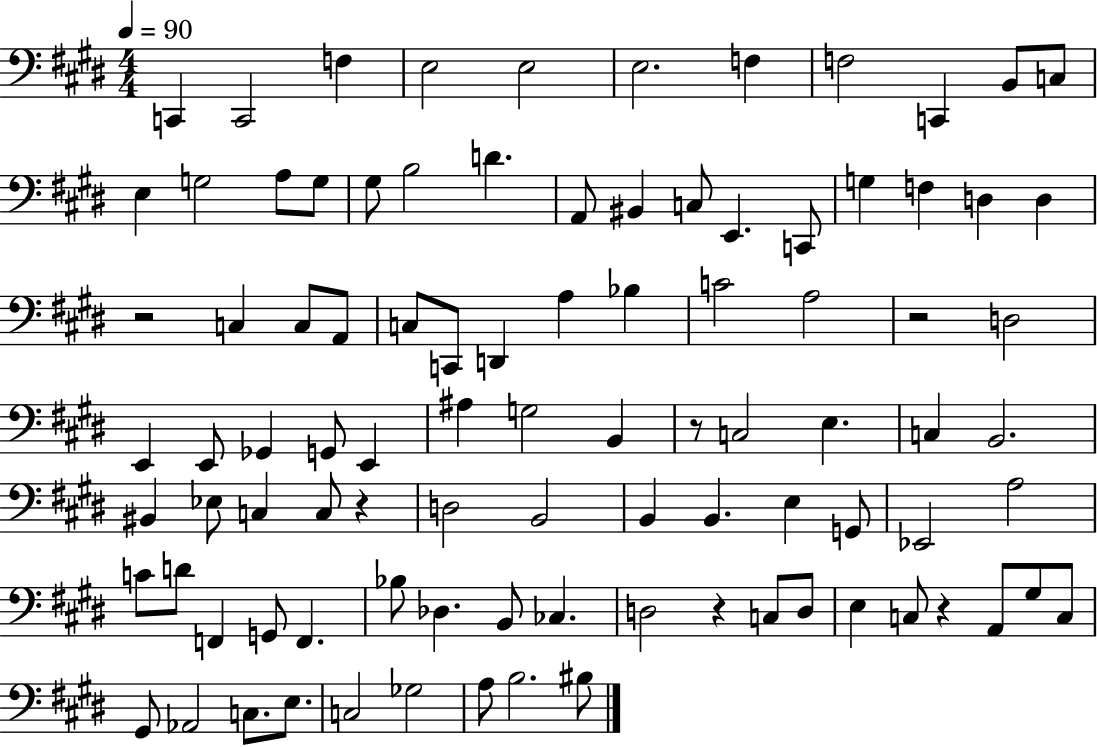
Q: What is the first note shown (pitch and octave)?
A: C2